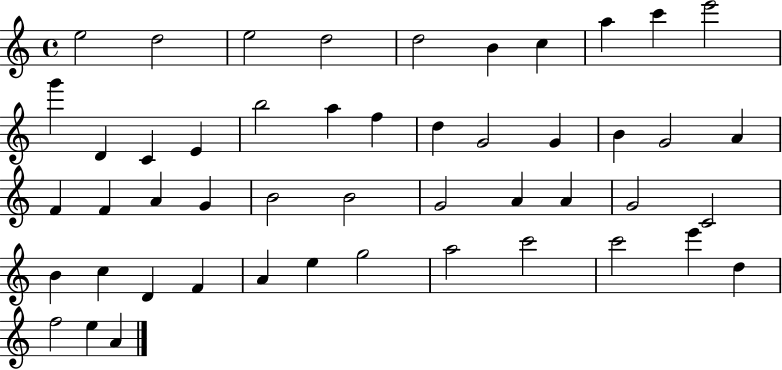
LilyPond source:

{
  \clef treble
  \time 4/4
  \defaultTimeSignature
  \key c \major
  e''2 d''2 | e''2 d''2 | d''2 b'4 c''4 | a''4 c'''4 e'''2 | \break g'''4 d'4 c'4 e'4 | b''2 a''4 f''4 | d''4 g'2 g'4 | b'4 g'2 a'4 | \break f'4 f'4 a'4 g'4 | b'2 b'2 | g'2 a'4 a'4 | g'2 c'2 | \break b'4 c''4 d'4 f'4 | a'4 e''4 g''2 | a''2 c'''2 | c'''2 e'''4 d''4 | \break f''2 e''4 a'4 | \bar "|."
}